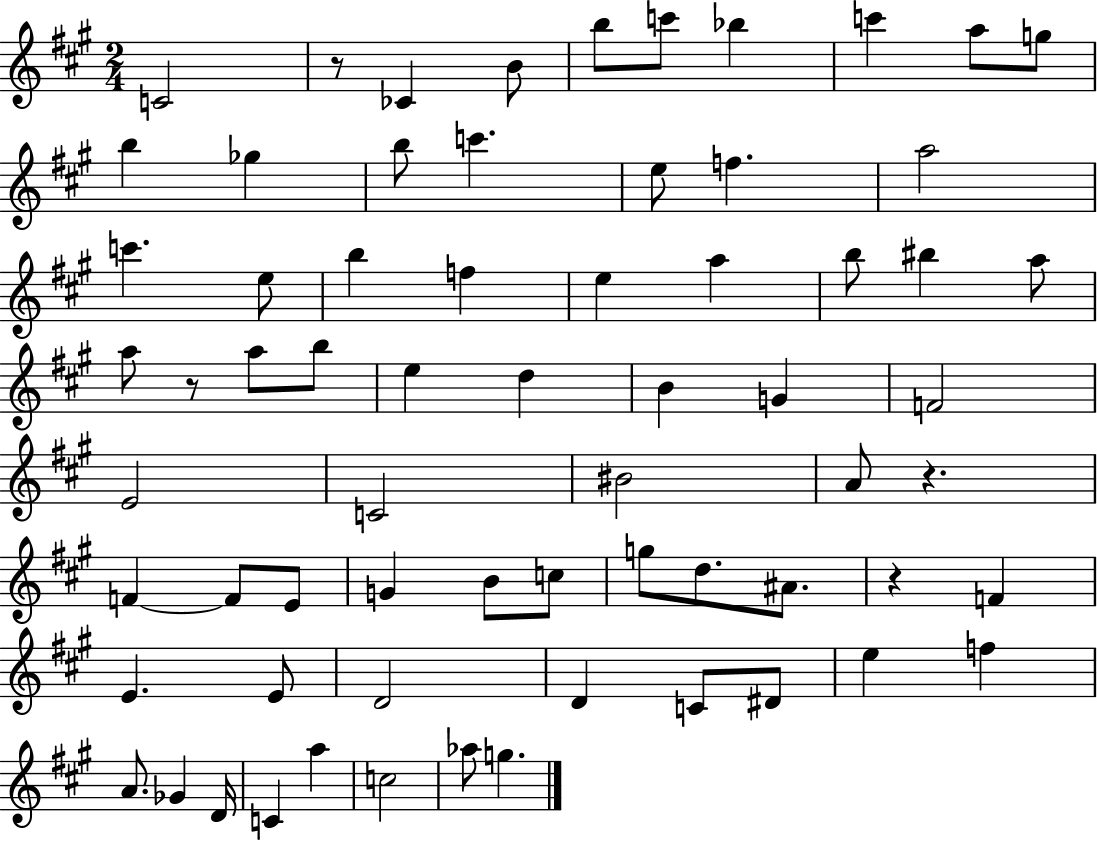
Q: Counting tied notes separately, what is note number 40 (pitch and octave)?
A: E4